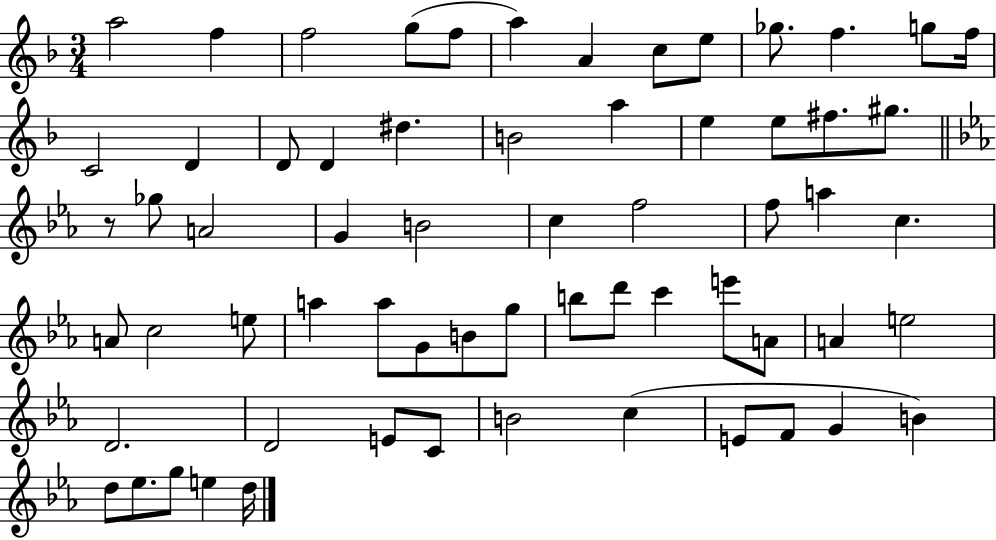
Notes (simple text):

A5/h F5/q F5/h G5/e F5/e A5/q A4/q C5/e E5/e Gb5/e. F5/q. G5/e F5/s C4/h D4/q D4/e D4/q D#5/q. B4/h A5/q E5/q E5/e F#5/e. G#5/e. R/e Gb5/e A4/h G4/q B4/h C5/q F5/h F5/e A5/q C5/q. A4/e C5/h E5/e A5/q A5/e G4/e B4/e G5/e B5/e D6/e C6/q E6/e A4/e A4/q E5/h D4/h. D4/h E4/e C4/e B4/h C5/q E4/e F4/e G4/q B4/q D5/e Eb5/e. G5/e E5/q D5/s